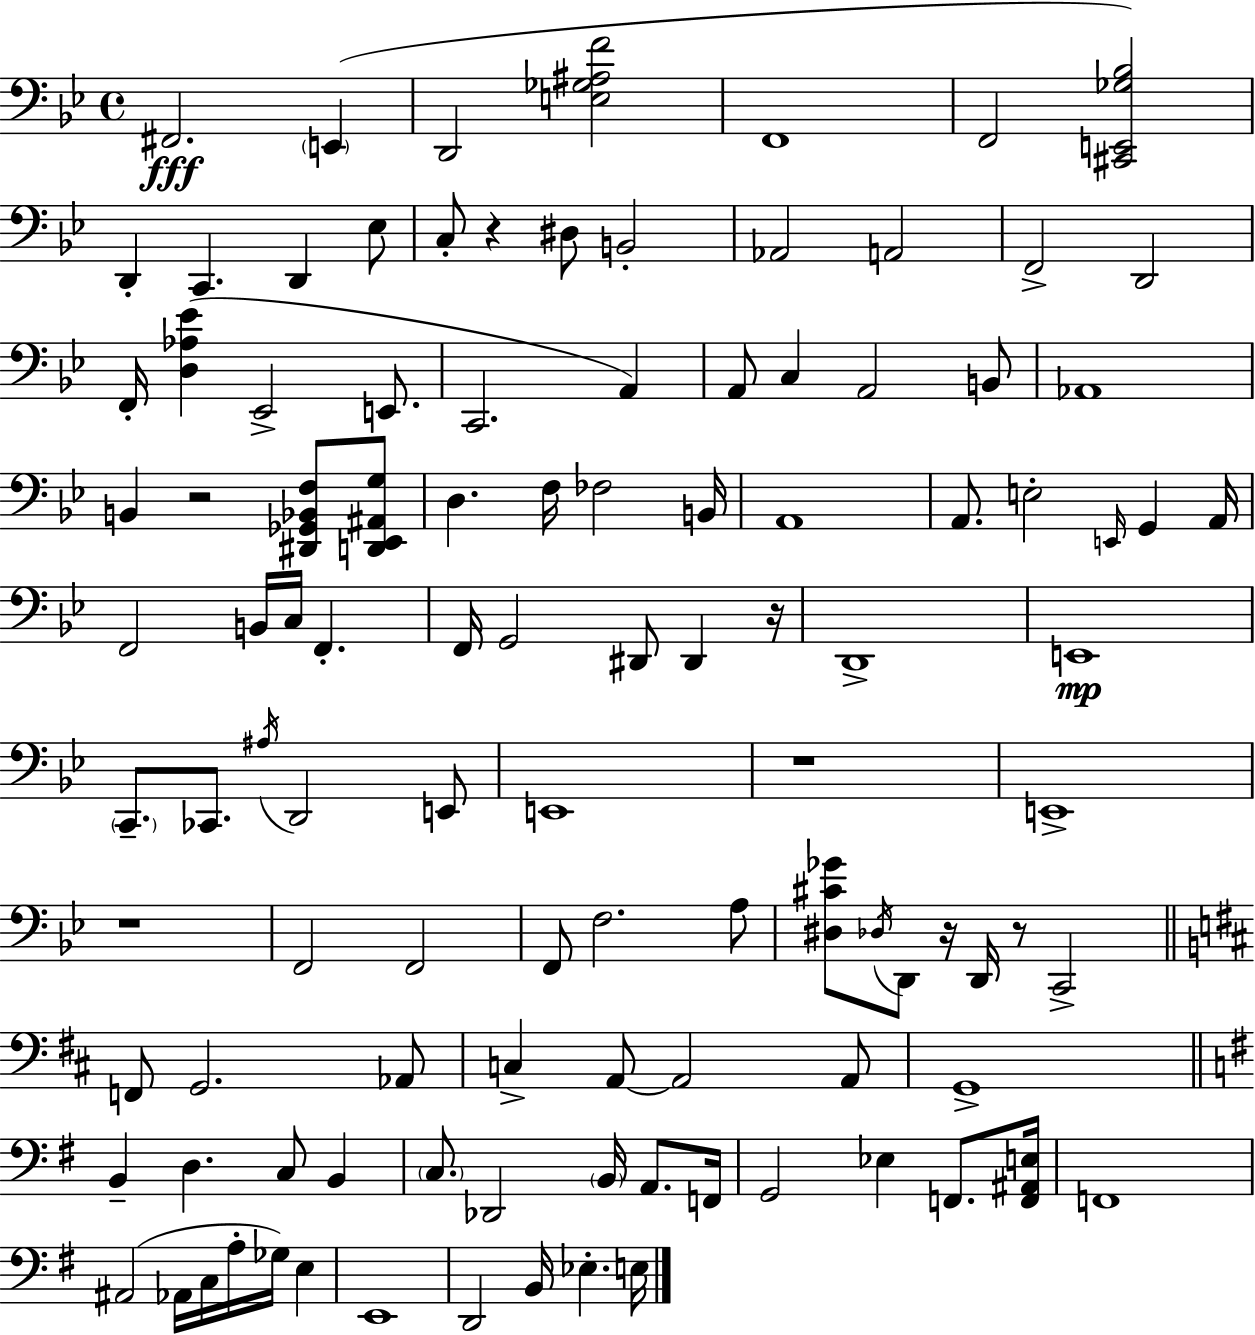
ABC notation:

X:1
T:
M:C
L:1/8
K:Gm clef=bass
!fff!^F,,6 (=E,,2 | D,,4 [=E,_G,^A,F]4 | F,,8 | F,,4 [^C,,=E,,_G,B,]4) |
.D,,2 C,,3 D,,2 E, | .C, z2 ^D, .=B,,4 | _A,,4 =A,,4 | !accent!F,,4 D,,4 |
.F,,/2 ([D,_A,E]2 !accent!E,,4 =E,,3/2 | C,,6 A,,2) | A,, C,2 A,,4 =B,, | _A,,8 |
=B,,2 z4 [^D,,_G,,_B,,F,] [=D,,E,,^A,,=G,] | D,3 F,/2 _F,4 =B,,/2 | A,,8 | A,,3/2 .=E,4 {=E,,/2} G,,2 A,,/2 |
F,,4 =B,,/2 C,/2 .F,,3 | F,,/2 G,,4 ^D,, ^D,,2 z/2 | !accent!D,,8 | !mp!=E,,8 |
!tenuto!C,,3/2 _C,,3/2 {/^A,/2} D,,4 =E,, | =E,,8 | z8 | !accent!=E,,8 |
z8 | F,,4 F,,4 | F,, F,6 A, | [^D,^C_G] {/_D,/2} =D,, z/2 =D,,/2 z !accent!=C,,4 ||
K:Bm clef=bass
=F,, G,,6 _A,, | !accent!=C,2 A,,- A,,4 A,, | !accent!G,,8 ||
K:G clef=bass
!tenuto!B,,2 D,3 C, B,,2 | C,3/2 _D,,4 B,,/2 A,,3/2 =F,,/2 | G,,4 _E,2 =F,,3/2 [=F,,^A,,=E,]/2 | =F,,8 |
(^A,,4 _A,,/2 C,/2 .=A,/2 _G,/2) E,2 | E,,8 | D,,4 B,,/2 ._E,3 =E,/2 |]